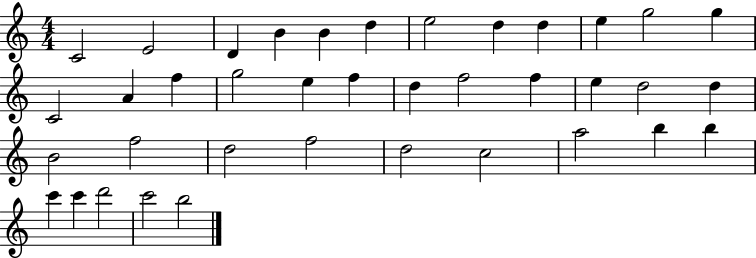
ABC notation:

X:1
T:
M:4/4
L:1/8
K:C
C4 E4 | D2 B2 B2 d2 | e4 d2 d2 | e2 g4 g2 |
C4 A2 f2 | g4 e2 f2 | d2 f4 f2 | e2 d4 d2 |
B4 f4 | d4 f4 | d4 c4 | a4 b2 b2 |
c'2 c'2 d'4 | c'4 b4 |]